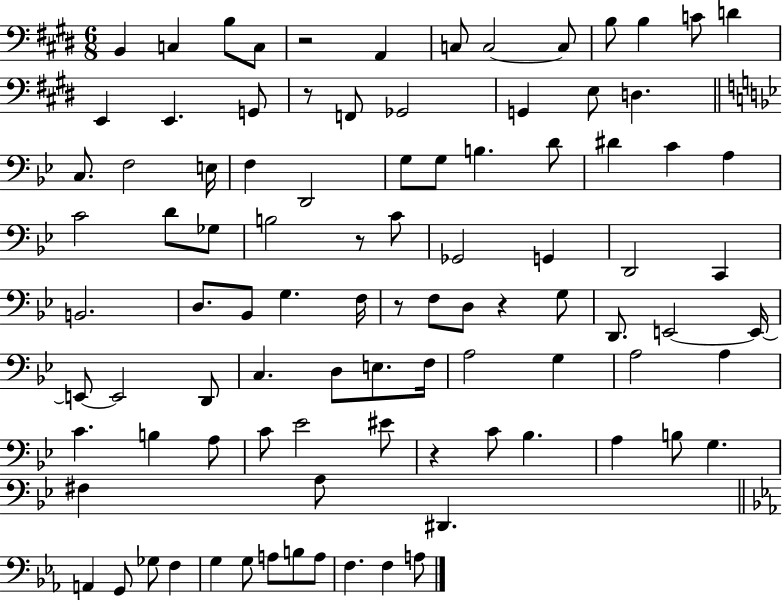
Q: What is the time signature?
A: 6/8